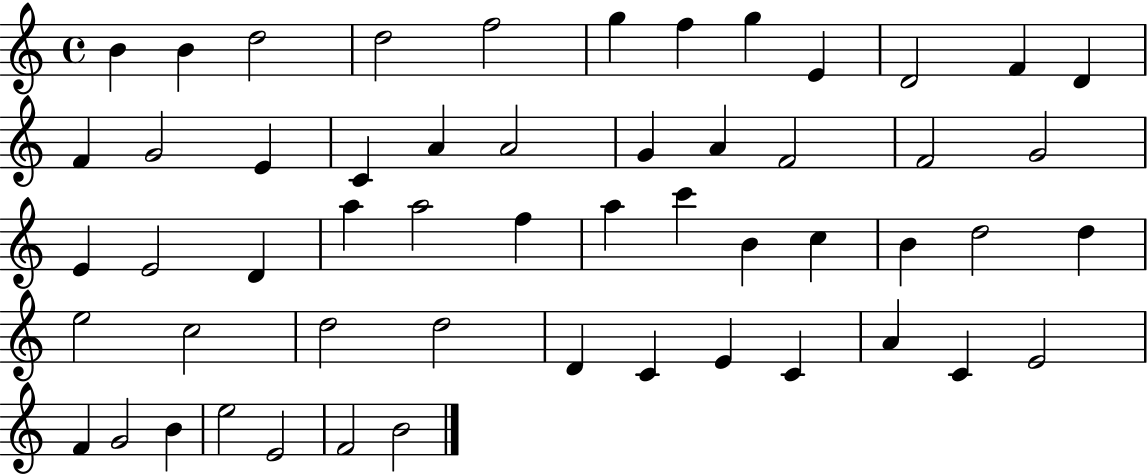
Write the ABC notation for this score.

X:1
T:
M:C
L:1/8
K:C
B2 B2 d4 | d4 f4 | g2 f2 g2 E2 | D4 F2 D2 |
F2 G4 E2 | C2 A2 A4 | G2 A2 F4 | F4 G4 |
E2 E4 D2 | a2 a4 f2 | a2 c'2 B2 c2 | B2 d4 d2 |
e4 c4 | d4 d4 | D2 C2 E2 C2 | A2 C2 E4 |
F2 G4 B2 | e4 E4 | F4 B4 |]